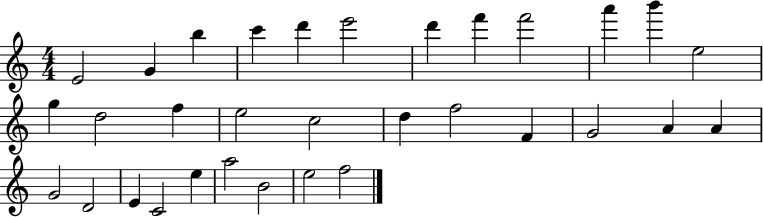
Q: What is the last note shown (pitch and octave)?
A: F5